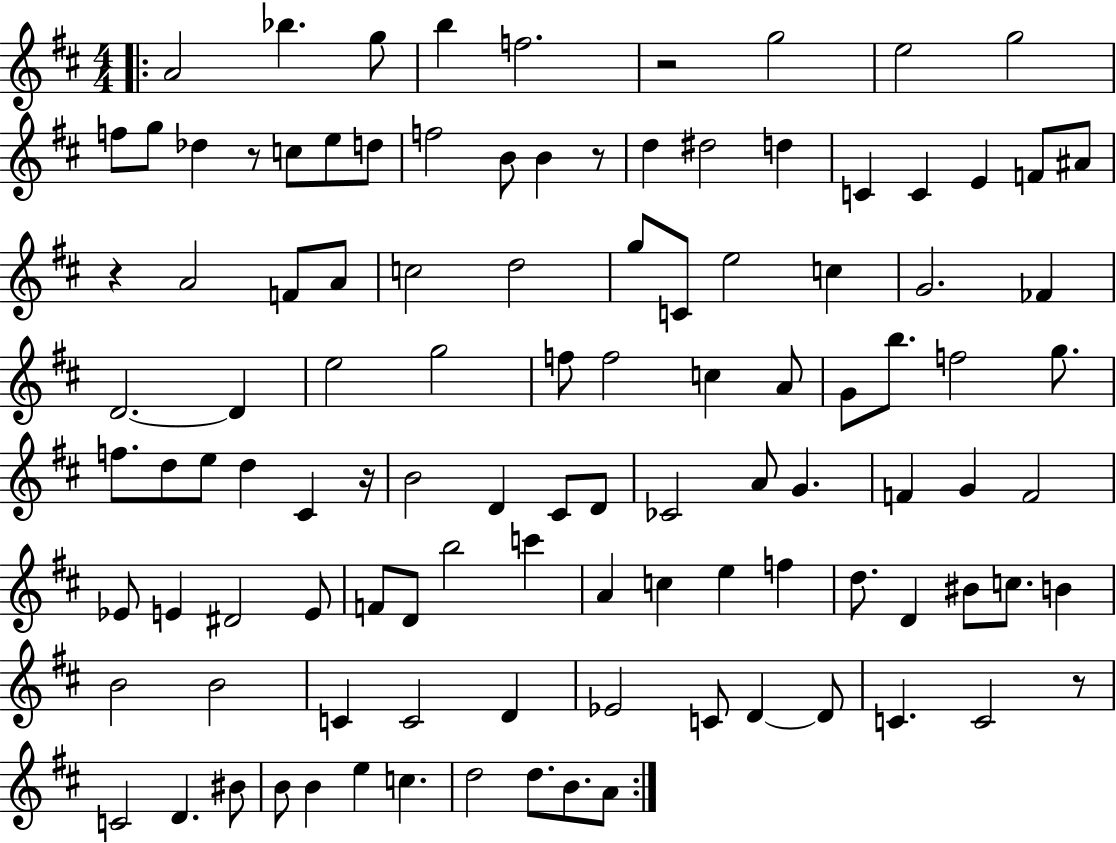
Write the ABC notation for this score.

X:1
T:
M:4/4
L:1/8
K:D
|: A4 _b3 g | b2 =f6 | z4 g4 | e4 g4 |
=f g _d2 z =c e =d | =f4 B B2 z | d2 ^d4 =d2 | =C2 =C2 E2 =F ^A |
z2 A4 =F A | =c4 d4 | g =C e4 =c2 | G6 _F2 |
D6- D2 | e4 g4 | =f =f4 =c2 A | G b3/2 =f4 g3/2 |
=f3/2 d e d2 C2 z/2 | B4 D2 C D | _C4 A G3 | =F2 G2 =F4 |
_E =E2 ^D4 =E | =F D b4 =c'2 | A2 =c2 e2 =f2 | d3/2 D2 ^B =c3/2 =B2 |
B4 B4 | =C2 =C4 D2 | _E4 =C D2- D | =C3 =C4 z |
=C4 D3 ^B | B B2 e2 =c3 | d4 d3/2 B3/2 A :|